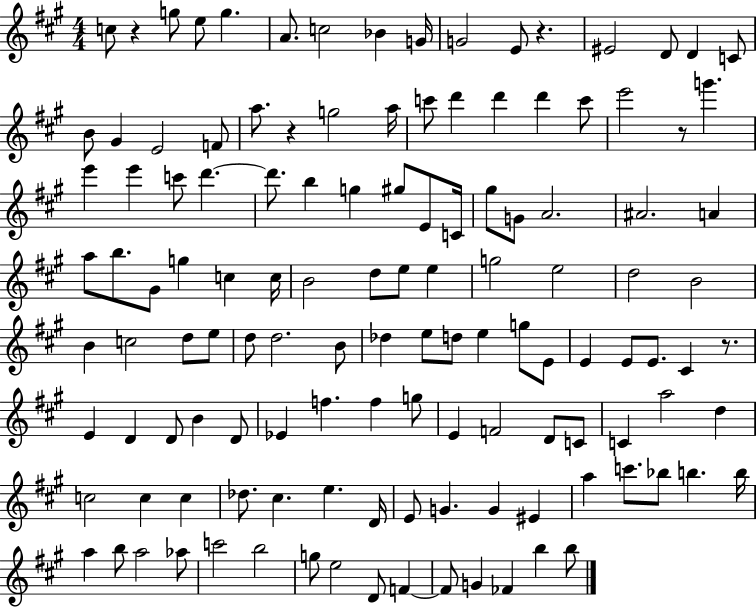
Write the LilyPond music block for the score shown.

{
  \clef treble
  \numericTimeSignature
  \time 4/4
  \key a \major
  c''8 r4 g''8 e''8 g''4. | a'8. c''2 bes'4 g'16 | g'2 e'8 r4. | eis'2 d'8 d'4 c'8 | \break b'8 gis'4 e'2 f'8 | a''8. r4 g''2 a''16 | c'''8 d'''4 d'''4 d'''4 c'''8 | e'''2 r8 g'''4. | \break e'''4 e'''4 c'''8 d'''4.~ | d'''8. b''4 g''4 gis''8 e'8 c'16 | gis''8 g'8 a'2. | ais'2. a'4 | \break a''8 b''8. gis'8 g''4 c''4 c''16 | b'2 d''8 e''8 e''4 | g''2 e''2 | d''2 b'2 | \break b'4 c''2 d''8 e''8 | d''8 d''2. b'8 | des''4 e''8 d''8 e''4 g''8 e'8 | e'4 e'8 e'8. cis'4 r8. | \break e'4 d'4 d'8 b'4 d'8 | ees'4 f''4. f''4 g''8 | e'4 f'2 d'8 c'8 | c'4 a''2 d''4 | \break c''2 c''4 c''4 | des''8. cis''4. e''4. d'16 | e'8 g'4. g'4 eis'4 | a''4 c'''8. bes''8 b''4. b''16 | \break a''4 b''8 a''2 aes''8 | c'''2 b''2 | g''8 e''2 d'8 f'4~ | f'8 g'4 fes'4 b''4 b''8 | \break \bar "|."
}